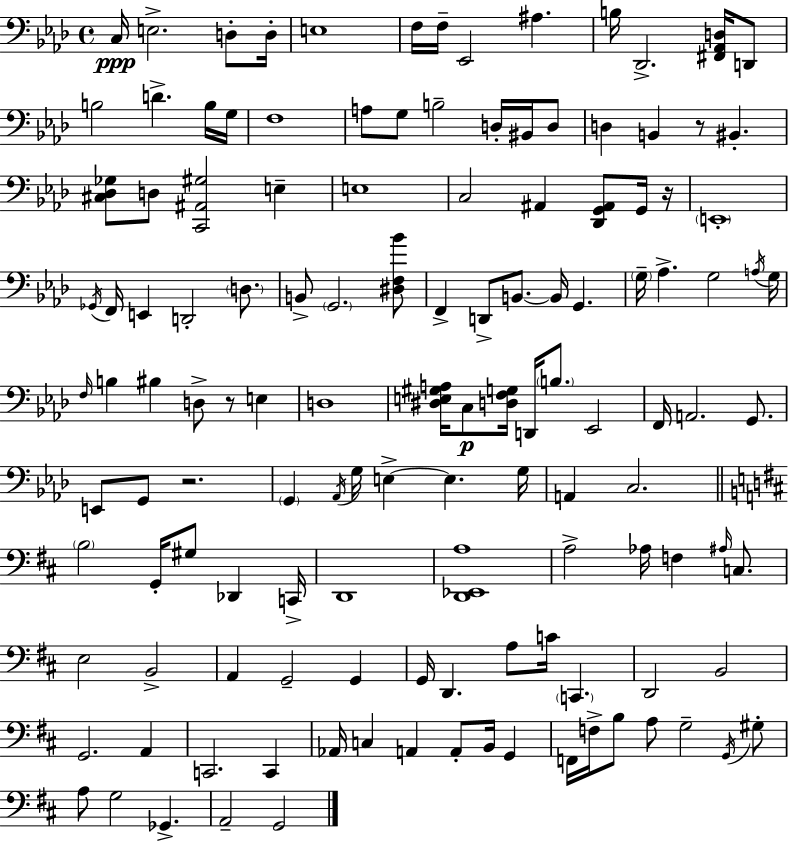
{
  \clef bass
  \time 4/4
  \defaultTimeSignature
  \key aes \major
  c16\ppp e2.-> d8-. d16-. | e1 | f16 f16-- ees,2 ais4. | b16 des,2.-> <fis, aes, d>16 d,8 | \break b2 d'4.-> b16 g16 | f1 | a8 g8 b2-- d16-. bis,16 d8 | d4 b,4 r8 bis,4.-. | \break <cis des ges>8 d8 <c, ais, gis>2 e4-- | e1 | c2 ais,4 <des, g, ais,>8 g,16 r16 | \parenthesize e,1-. | \break \acciaccatura { ges,16 } f,16 e,4 d,2-. \parenthesize d8. | b,8-> \parenthesize g,2. <dis f bes'>8 | f,4-> d,8-> b,8.~ b,16 g,4. | \parenthesize g16-- aes4.-> g2 \acciaccatura { a16 } g16 | \break \grace { f16 } b4 bis4 d8-> r8 e4 | d1 | <dis e gis a>16 c8\p <d f g>16 d,16 \parenthesize b8. ees,2 | f,16 a,2. g,8. | \break e,8 g,8 r2. | \parenthesize g,4 \acciaccatura { aes,16 } g16 e4->~ e4. g16 | a,4 c2. | \bar "||" \break \key d \major \parenthesize b2 g,16-. gis8 des,4 c,16-> | d,1 | <d, ees, a>1 | a2-> aes16 f4 \grace { ais16 } c8. | \break e2 b,2-> | a,4 g,2-- g,4 | g,16 d,4. a8 c'16 \parenthesize c,4. | d,2 b,2 | \break g,2. a,4 | c,2. c,4 | aes,16 c4 a,4 a,8-. b,16 g,4 | f,16 f16-> b8 a8 g2-- \acciaccatura { g,16 } gis8-. | \break a8 g2 ges,4.-> | a,2-- g,2 | \bar "|."
}